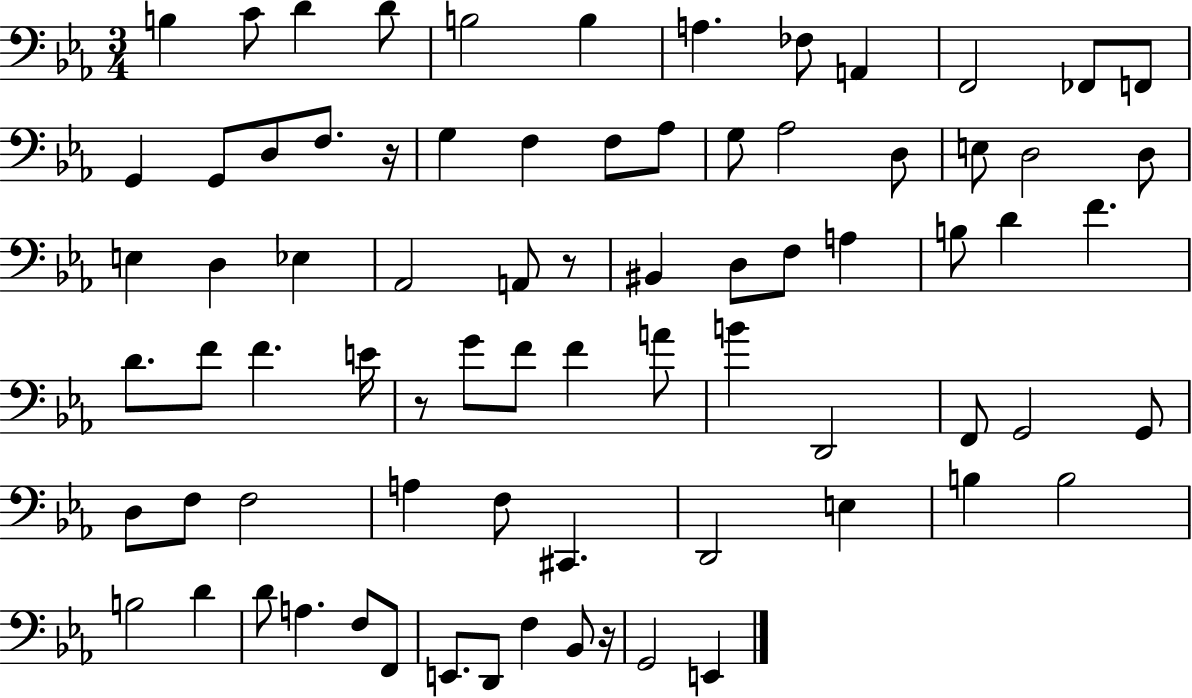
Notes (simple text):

B3/q C4/e D4/q D4/e B3/h B3/q A3/q. Fb3/e A2/q F2/h Fb2/e F2/e G2/q G2/e D3/e F3/e. R/s G3/q F3/q F3/e Ab3/e G3/e Ab3/h D3/e E3/e D3/h D3/e E3/q D3/q Eb3/q Ab2/h A2/e R/e B#2/q D3/e F3/e A3/q B3/e D4/q F4/q. D4/e. F4/e F4/q. E4/s R/e G4/e F4/e F4/q A4/e B4/q D2/h F2/e G2/h G2/e D3/e F3/e F3/h A3/q F3/e C#2/q. D2/h E3/q B3/q B3/h B3/h D4/q D4/e A3/q. F3/e F2/e E2/e. D2/e F3/q Bb2/e R/s G2/h E2/q